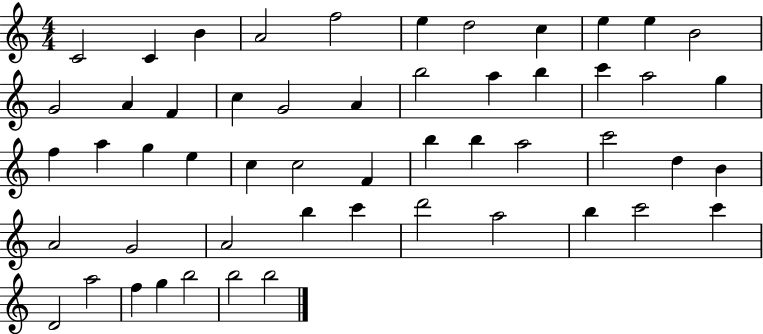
C4/h C4/q B4/q A4/h F5/h E5/q D5/h C5/q E5/q E5/q B4/h G4/h A4/q F4/q C5/q G4/h A4/q B5/h A5/q B5/q C6/q A5/h G5/q F5/q A5/q G5/q E5/q C5/q C5/h F4/q B5/q B5/q A5/h C6/h D5/q B4/q A4/h G4/h A4/h B5/q C6/q D6/h A5/h B5/q C6/h C6/q D4/h A5/h F5/q G5/q B5/h B5/h B5/h